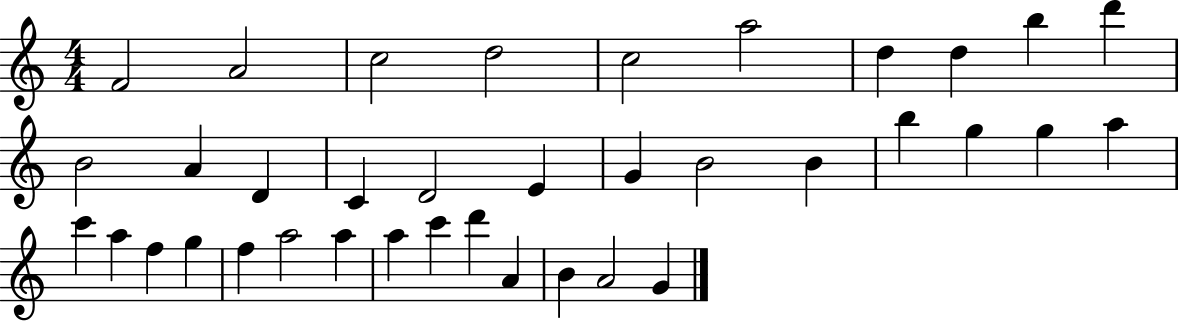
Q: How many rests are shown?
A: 0